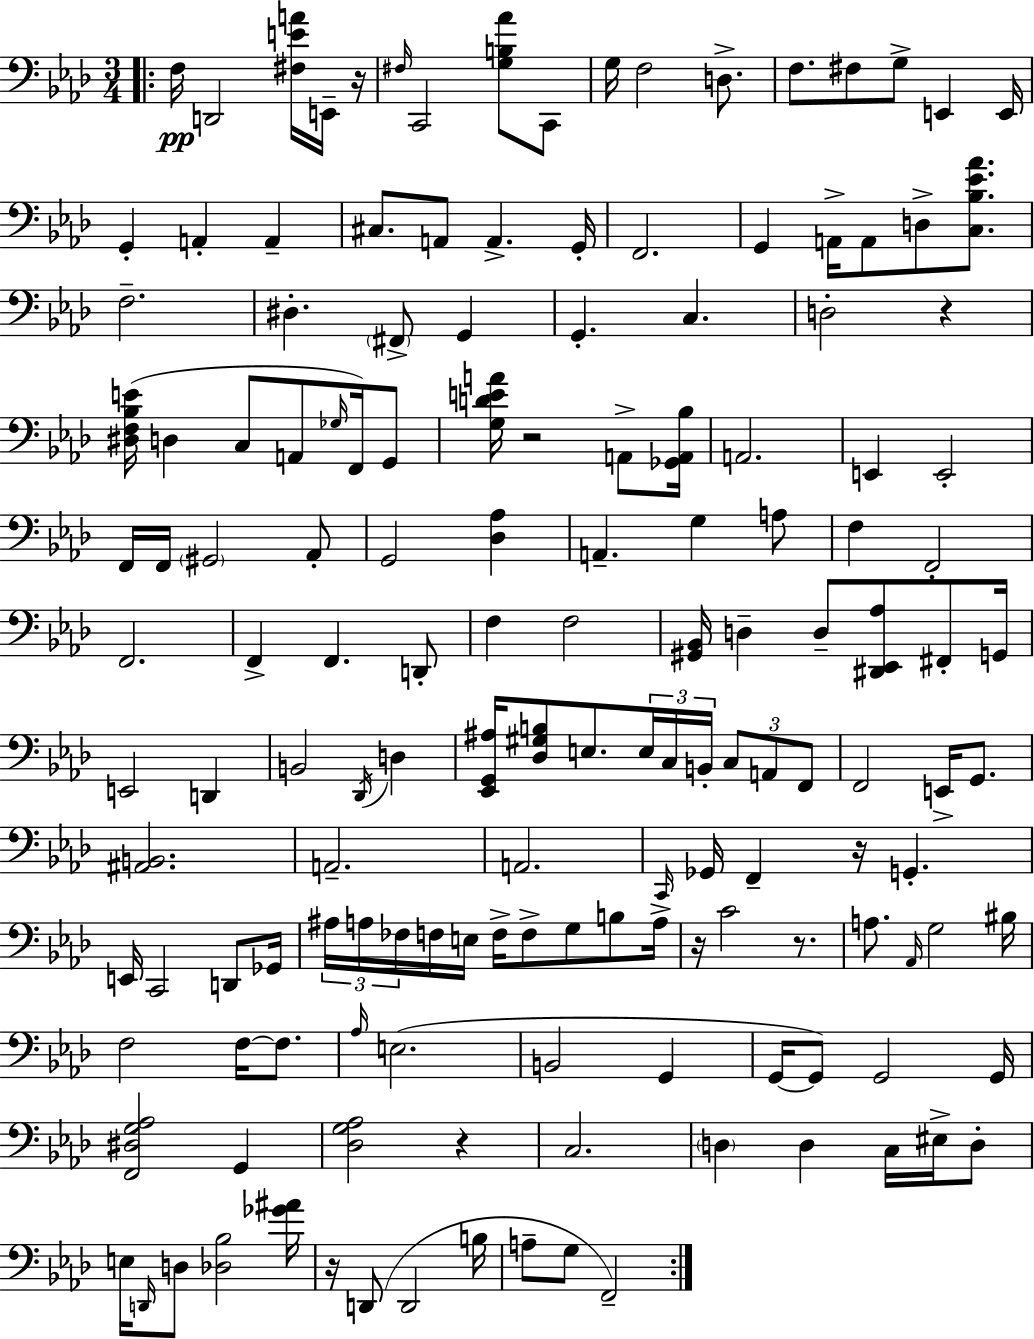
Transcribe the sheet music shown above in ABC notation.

X:1
T:
M:3/4
L:1/8
K:Ab clef=bass
|: !pp!F,/2 =D,,4 [^F,=E=A]/2 !tenuto!=E,,/2 z/2 | {^F,/2} C,,4 [G,=B,A] C,, | G,/2 F,4 !accent!=D,3/2 | F,3/2 ^F, !accent!G, =E,,2 =E,,/2 |
.G,,2 .=A,,2 !tenuto!=A,,2 | ^C,3/2 =A,, !accent!=A,,3 .G,,/2 | F,,6 | G,,2 !accent!=A,,/2 =A,, !accent!=D, [C,B,E_A]3/2 |
!tenuto!F,6 | .^D,3 !accent!^F,, G,,2 | .G,,3 C,3 | .=D,4 z2 |
([^D,F,B,=E]/2 =D,2 C, =A,, {_G,/2} F,,/2) =G,, | [G,=D=E=A]/2 z4 !accent!=A,, [_G,,=A,,B,]/2 | =A,,6 | =E,,2 .=E,,4 |
F,,/2 F,,/2 ^G,,4 .A,, | G,,4 [D,A,]2 | !tenuto!=A,,3 G,2 =A, | F,2 .F,,4 |
F,,6 | !accent!F,,2 F,,3 .=D,, | F,2 F,4 | [^G,,B,,]/2 !tenuto!=D,2 !tenuto!=D, [^D,,E,,A,] .^F,, =G,,/2 |
=E,,4 =D,,2 | =B,,4 {/D,,/2} =D,2 | [E,,G,,^A,]/2 [D,^G,=B,] =E,3/2 (3=E,/2 C,/2 .=B,,/2 (3C, =A,, F,, | F,,4 !accent!=E,,/2 G,,3/2 |
[^A,,=B,,]6 | !tenuto!=A,,6 | =A,,6 | {C,,/2} _G,,/2 !tenuto!F,,2 z/2 .=G,,3 |
=E,,/2 C,,4 =D,, _G,,/2 | (3^A,/2 =A,/2 _F,/2 =F,/2 =E,/2 !accent!=F,/2 !accent!=F, G, =B, !accent!=A,/2 | z/2 C4 z3/2 | =A,3/2 {_A,,/2} G,4 ^B,/2 |
F,4 F,/2- F,3/2 | {A,/2} (=E,6 | =B,,4 G,,2 | G,,/2- G,,) G,,4 G,,/2 |
[F,,^D,G,A,]4 G,,2 | [D,G,A,]4 z2 | C,6 | =D,2 =D,2 C,/2 !accent!^E,/2 .=D, |
=E,/2 {=D,,/2} =D, [_D,B,]4 [_G^A]/2 | z/2 (=D,, =D,,4 =B,/2 | !tenuto!=A, G, !tenuto!F,,4) :|